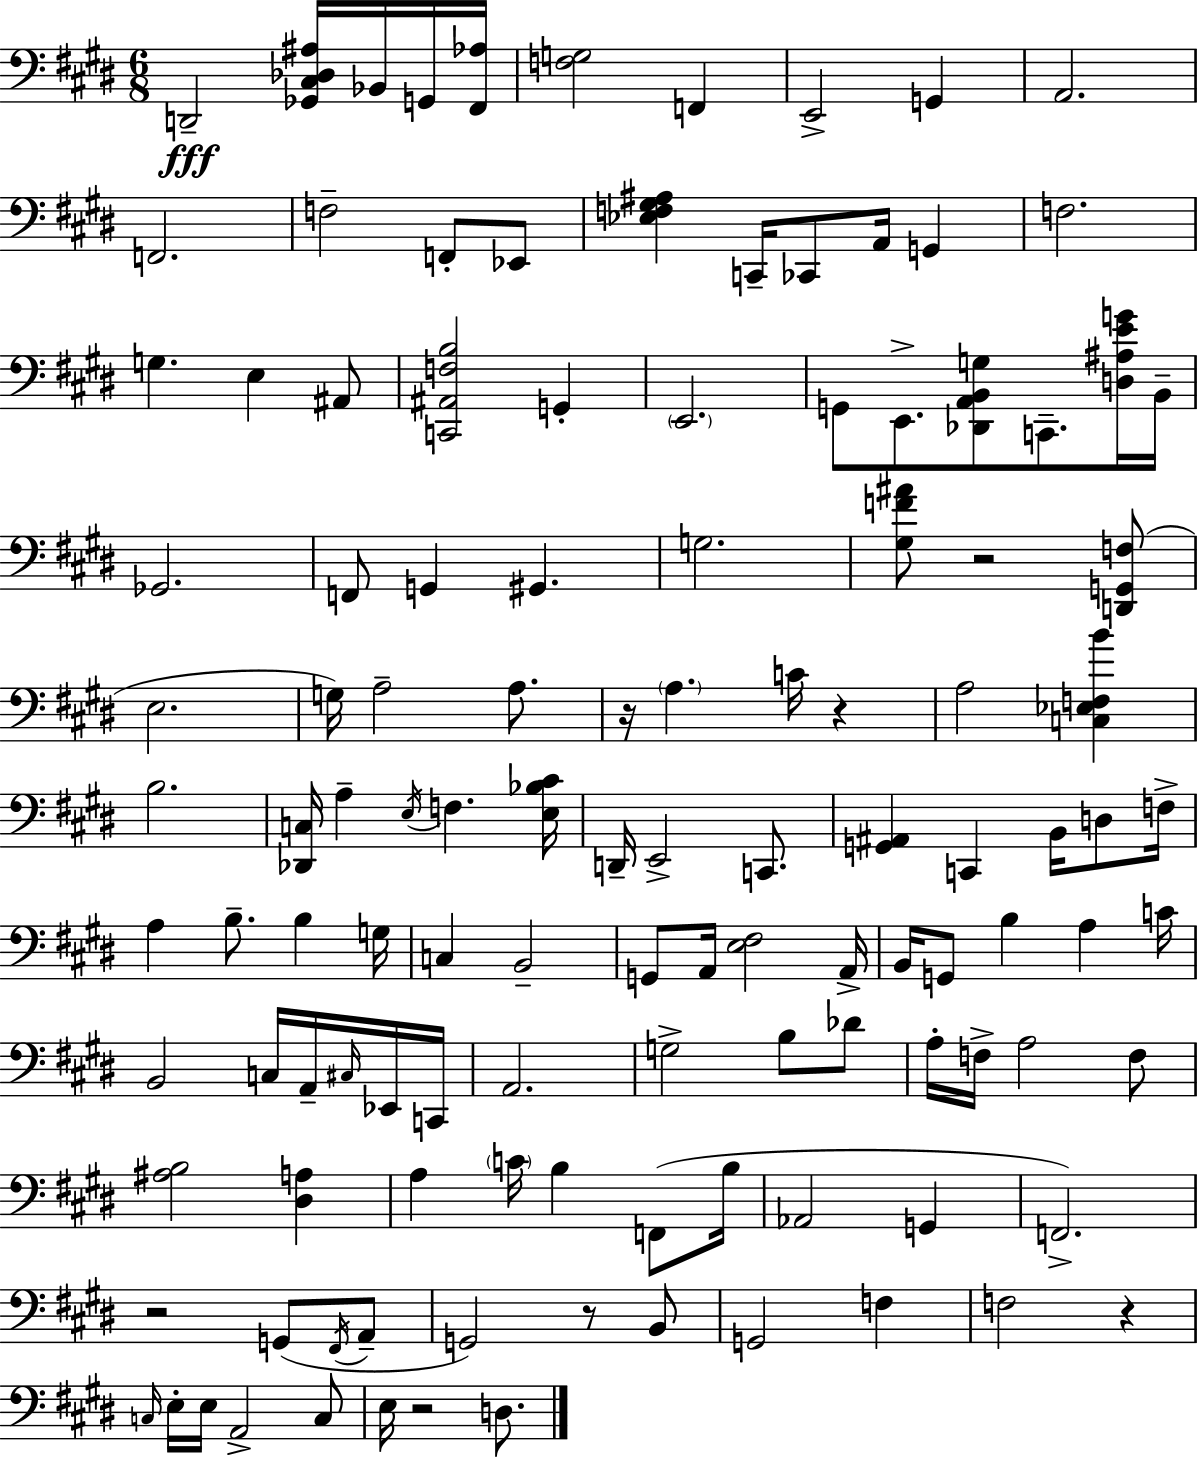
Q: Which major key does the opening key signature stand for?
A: E major